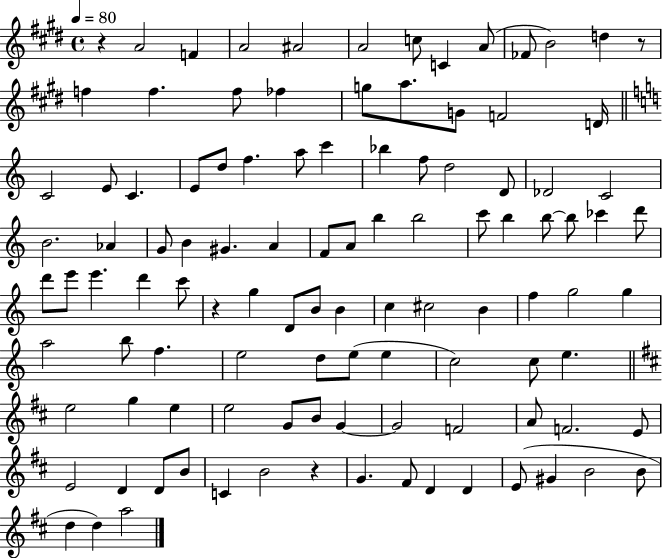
X:1
T:
M:C
L:1/8
Q:1/4=80
K:E
z2 A4 =F2 | A4 ^A4 | A4 =c =C2 (A | _F B4) =d2 z |
=f2 =f3 =f _f2 | =g a3/2 =G =F4 =D/2 ||
K:Am
C4 E C3 | E d f3 a c'2 | _b2 f d4 D | _D4 C4 |
B6 _A2 | G B2 ^G3 A2 | F A b2 b4 | c' b2 b- b _c'2 d' |
d' e' e'3 d'2 c' | z2 g2 D B B2 | c2 ^c4 B2 | f2 g4 g2 |
a4 b f3 | e4 d (e e2 | c4) c e3 ||
K:Bm
e4 g2 e2 | e4 G B G2- | G4 =F4 | A =F6 E |
E4 D2 D B | =C2 B4 z2 | G3 F D2 D2 | (E ^G2 B4 B |
d2 d2) a4 |]